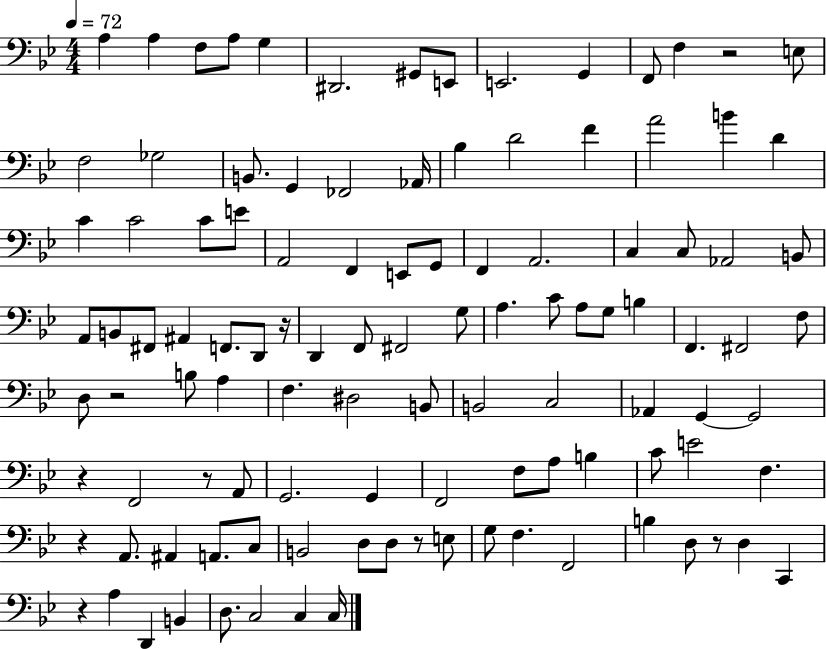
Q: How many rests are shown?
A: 9